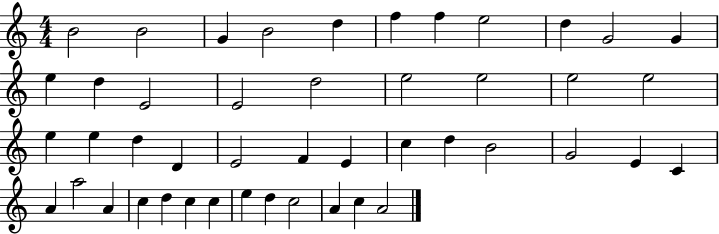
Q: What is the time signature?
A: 4/4